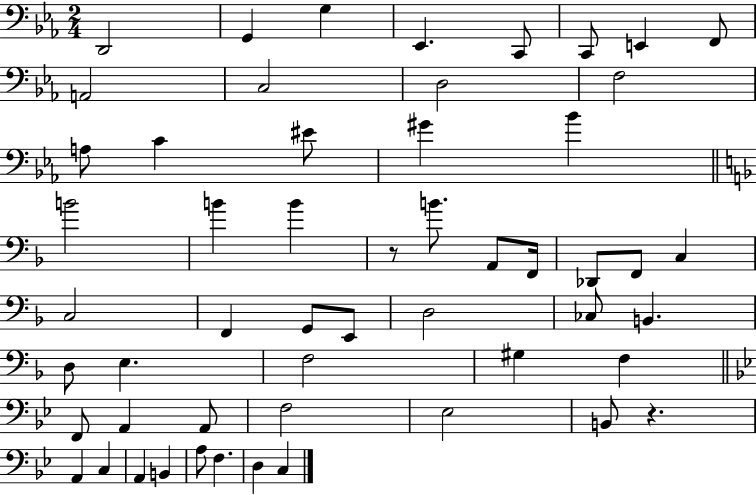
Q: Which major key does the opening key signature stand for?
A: Eb major